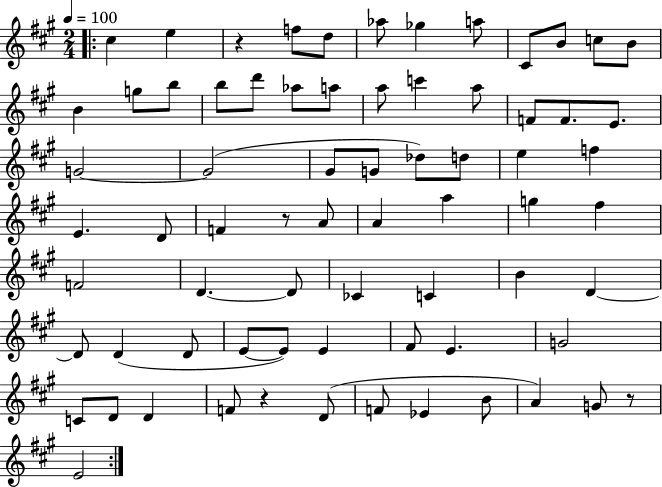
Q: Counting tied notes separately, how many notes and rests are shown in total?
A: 71